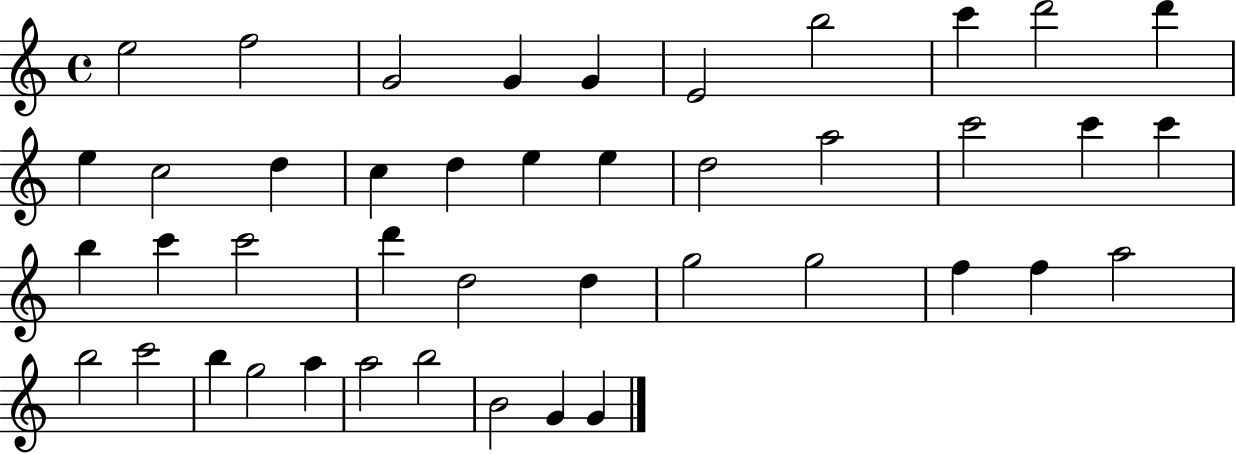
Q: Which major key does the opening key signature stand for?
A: C major